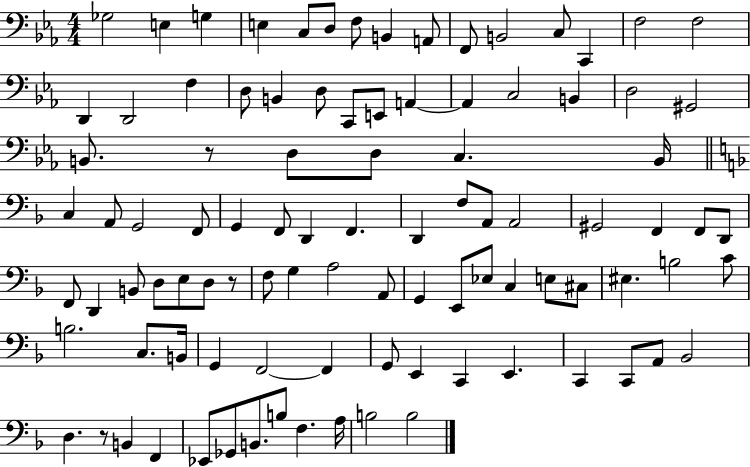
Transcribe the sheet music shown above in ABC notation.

X:1
T:
M:4/4
L:1/8
K:Eb clef=bass
_G,4 =E,2 =G,2 | =E,2 C, D, F, =B,,2 =A,, | F,, =B,,4 C, C,,2 | F,4 F,4 |
D,,2 D,,4 F,2 | D, =B,,2 D, C,, =E,, =A,,2- | =A,,2 C,4 =B,,2 | D,4 ^G,,4 |
=B,,3/2 z D, D, C,3 =B,,/2 ||
K:Dm clef=bass
C,2 A,, G,,4 F,, | G,,2 F,, D,,2 F,,3 | D,,2 F, A,, A,,4 | ^G,,4 F,,2 F,, D,, |
F,, D,,2 =B,, D, E, D, z | F, G,2 A,4 A,, | G,,2 E,, _E, C,2 =E, ^C, | ^E,3 =B,4 C |
=B,6 C,3/2 =B,,/2 | G,,2 F,,4- F,,2 | G,, E,,2 C,,2 E,,3 | C,,2 C,, A,, B,,4 |
D,3 z =B,,2 F,,2 | _E,, _G,, =B,,3/2 =B, F,3 A,/2 | =B,4 =B,4 |]